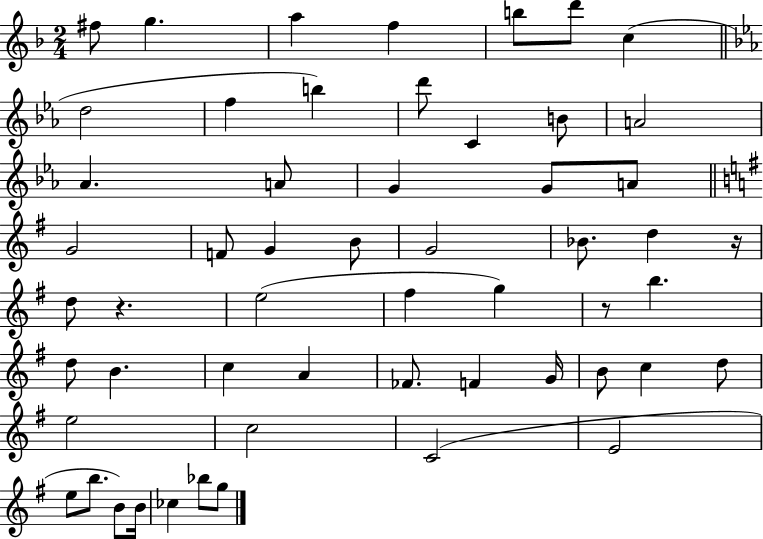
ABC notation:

X:1
T:
M:2/4
L:1/8
K:F
^f g3 | a2 f2 | =b d' (c2 ||
K:Cm
d4 | f2 =b2) | d' C2 =B | =A4 |
A3 =A | G2 G =A ||
K:Em
G4 | =F G2 B | G4 | _B3/2 d2 z/2 |
d z3 | (e4 | f2 g2) | z b3 |
d B3 | c2 A2 | _F3/2 =F2 G/2 | B c2 d |
e4 | c4 | (C4 | E4 |
e b3/2 B) B/2 | _c2 _b g |]